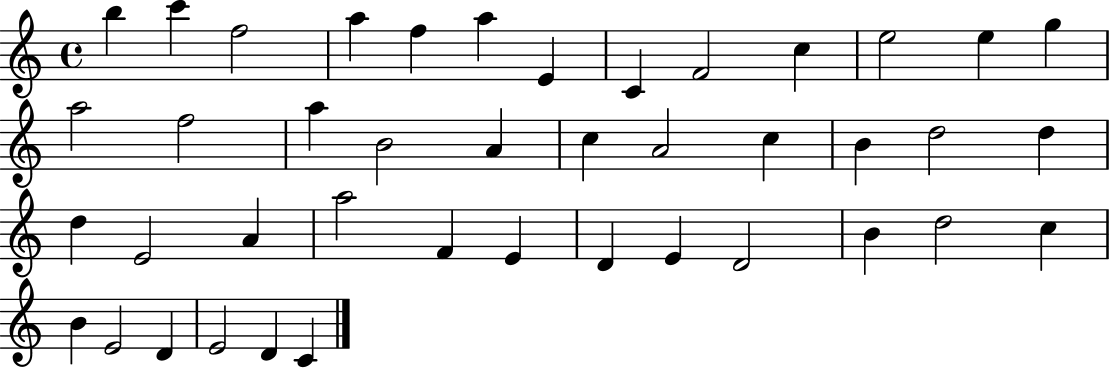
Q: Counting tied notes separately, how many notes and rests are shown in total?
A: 42